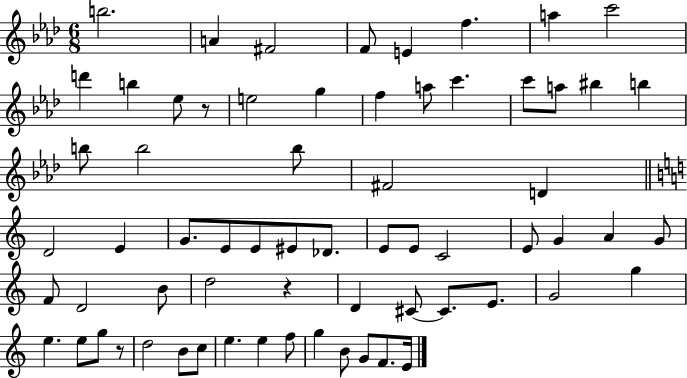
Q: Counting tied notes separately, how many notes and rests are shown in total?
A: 66